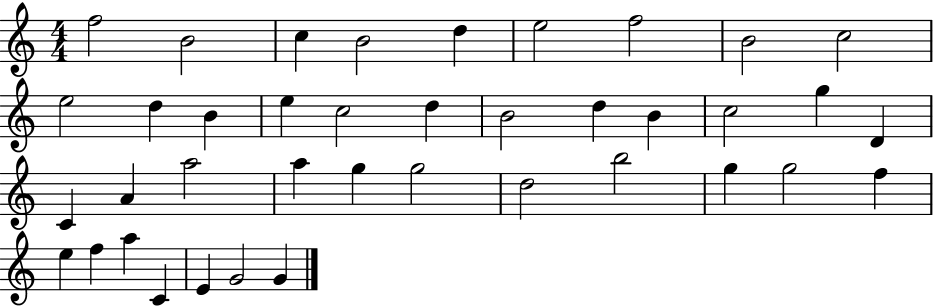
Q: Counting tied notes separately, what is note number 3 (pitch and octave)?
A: C5